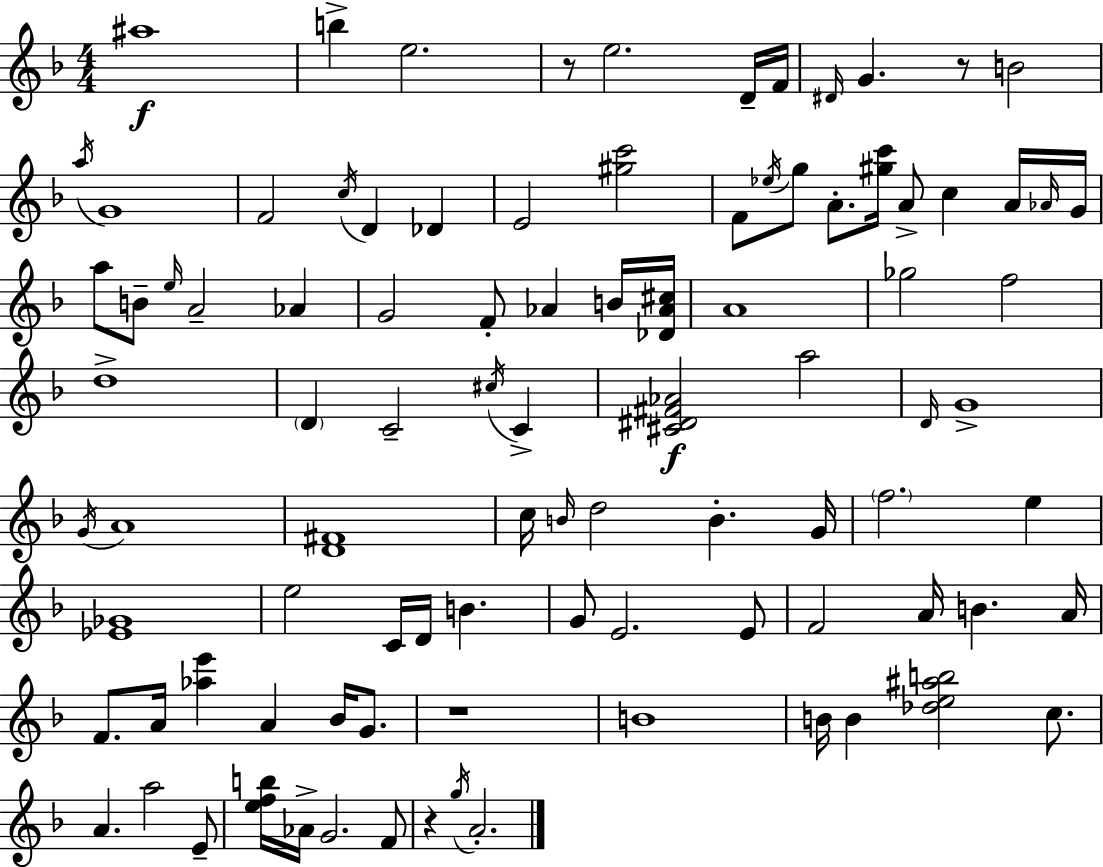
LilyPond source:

{
  \clef treble
  \numericTimeSignature
  \time 4/4
  \key d \minor
  ais''1\f | b''4-> e''2. | r8 e''2. d'16-- f'16 | \grace { dis'16 } g'4. r8 b'2 | \break \acciaccatura { a''16 } g'1 | f'2 \acciaccatura { c''16 } d'4 des'4 | e'2 <gis'' c'''>2 | f'8 \acciaccatura { ees''16 } g''8 a'8.-. <gis'' c'''>16 a'8-> c''4 a'16 \grace { aes'16 } g'16 | \break a''8 b'8-- \grace { e''16 } a'2-- aes'4 | g'2 f'8-. aes'4 b'16 <des' aes' cis''>16 | a'1 | ges''2 f''2 | \break d''1-> | \parenthesize d'4 c'2-- \acciaccatura { cis''16 } c'4-> | <cis' dis' fis' aes'>2\f a''2 | \grace { d'16 } g'1-> | \break \acciaccatura { g'16 } a'1 | <d' fis'>1 | c''16 \grace { b'16 } d''2 b'4.-. g'16 | \parenthesize f''2. e''4 | \break <ees' ges'>1 | e''2 c'16 d'16 b'4. | g'8 e'2. e'8 | f'2 a'16 b'4. a'16 | \break f'8. a'16 <aes'' e'''>4 a'4 bes'16 g'8. | r1 | b'1 | b'16 b'4 <des'' e'' ais'' b''>2 c''8. | \break a'4. a''2 e'8-- | <e'' f'' b''>16 aes'16-> g'2. f'8 | r4 \acciaccatura { g''16 } a'2.-. | \bar "|."
}